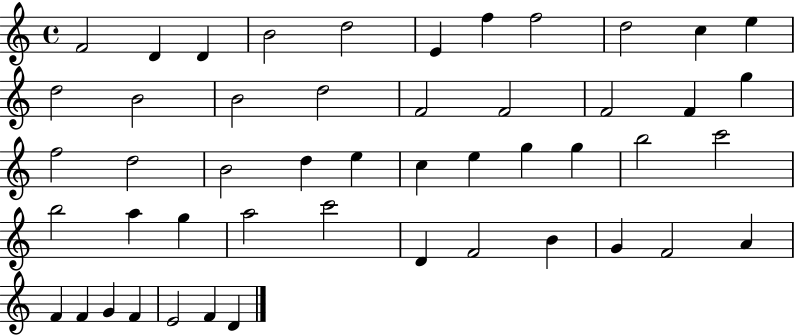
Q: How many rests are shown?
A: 0